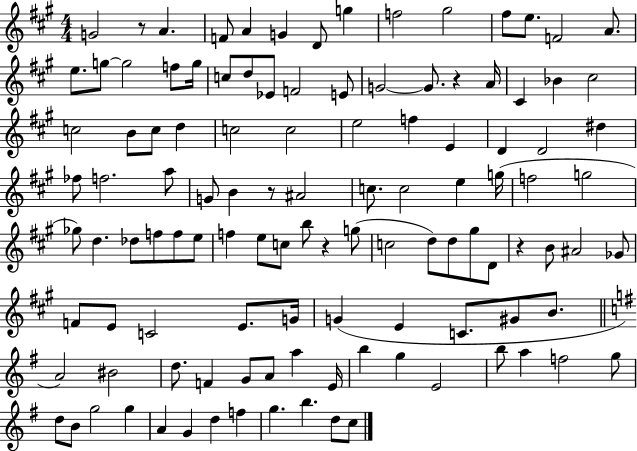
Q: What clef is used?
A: treble